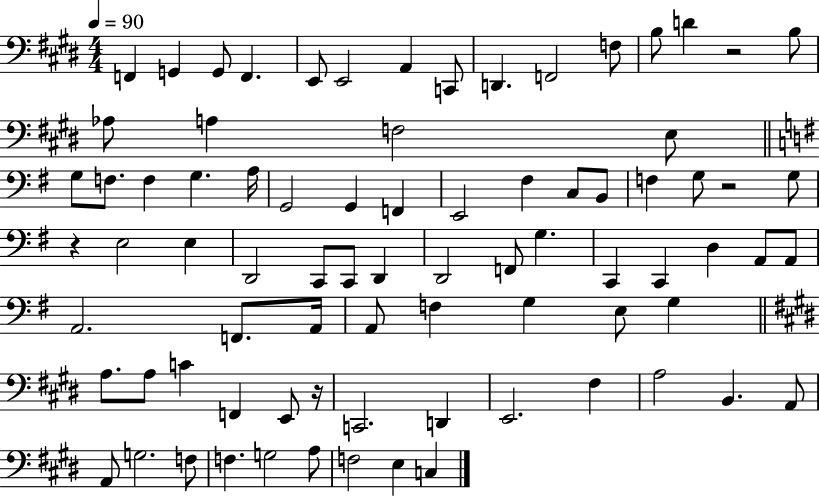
F2/q G2/q G2/e F2/q. E2/e E2/h A2/q C2/e D2/q. F2/h F3/e B3/e D4/q R/h B3/e Ab3/e A3/q F3/h E3/e G3/e F3/e. F3/q G3/q. A3/s G2/h G2/q F2/q E2/h F#3/q C3/e B2/e F3/q G3/e R/h G3/e R/q E3/h E3/q D2/h C2/e C2/e D2/q D2/h F2/e G3/q. C2/q C2/q D3/q A2/e A2/e A2/h. F2/e. A2/s A2/e F3/q G3/q E3/e G3/q A3/e. A3/e C4/q F2/q E2/e R/s C2/h. D2/q E2/h. F#3/q A3/h B2/q. A2/e A2/e G3/h. F3/e F3/q. G3/h A3/e F3/h E3/q C3/q